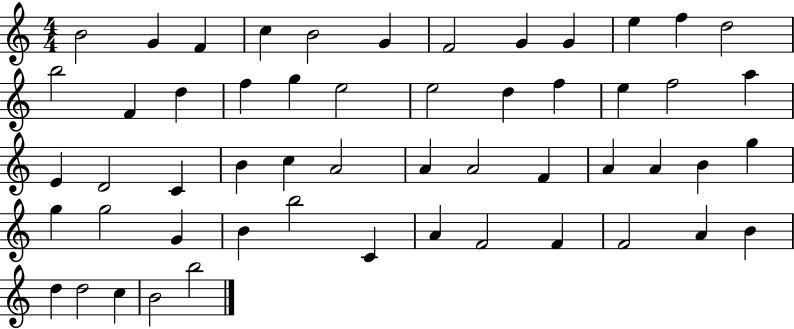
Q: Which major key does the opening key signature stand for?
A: C major